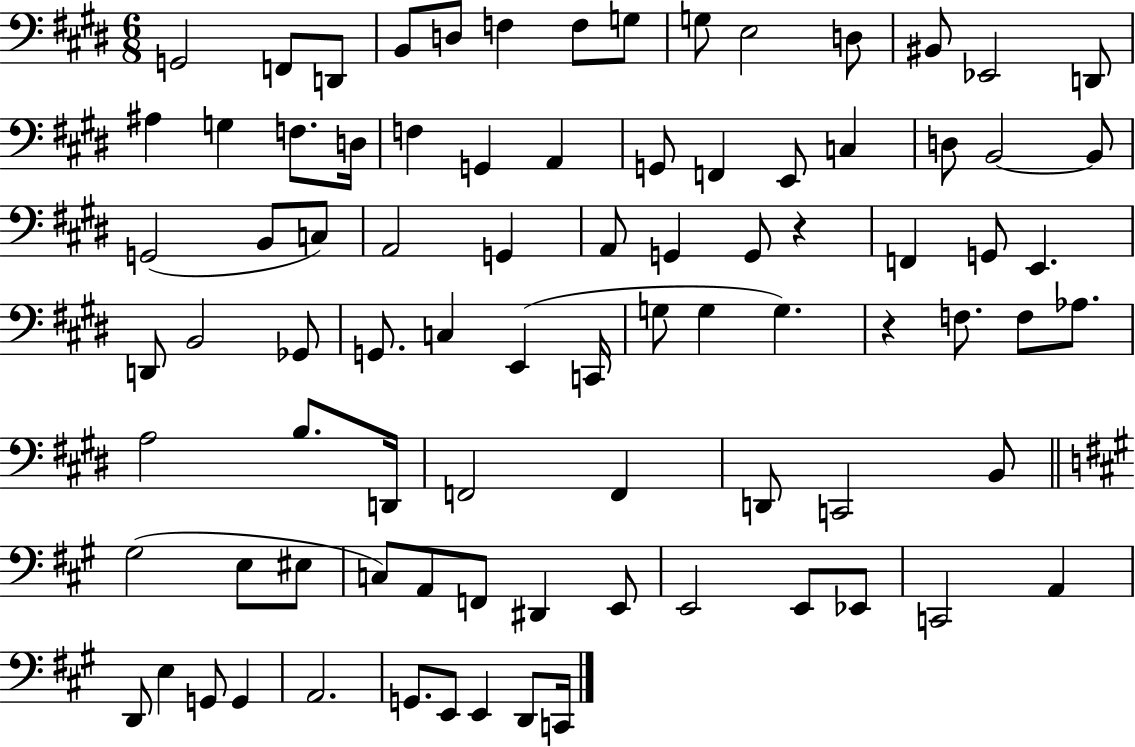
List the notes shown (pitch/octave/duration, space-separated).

G2/h F2/e D2/e B2/e D3/e F3/q F3/e G3/e G3/e E3/h D3/e B#2/e Eb2/h D2/e A#3/q G3/q F3/e. D3/s F3/q G2/q A2/q G2/e F2/q E2/e C3/q D3/e B2/h B2/e G2/h B2/e C3/e A2/h G2/q A2/e G2/q G2/e R/q F2/q G2/e E2/q. D2/e B2/h Gb2/e G2/e. C3/q E2/q C2/s G3/e G3/q G3/q. R/q F3/e. F3/e Ab3/e. A3/h B3/e. D2/s F2/h F2/q D2/e C2/h B2/e G#3/h E3/e E#3/e C3/e A2/e F2/e D#2/q E2/e E2/h E2/e Eb2/e C2/h A2/q D2/e E3/q G2/e G2/q A2/h. G2/e. E2/e E2/q D2/e C2/s